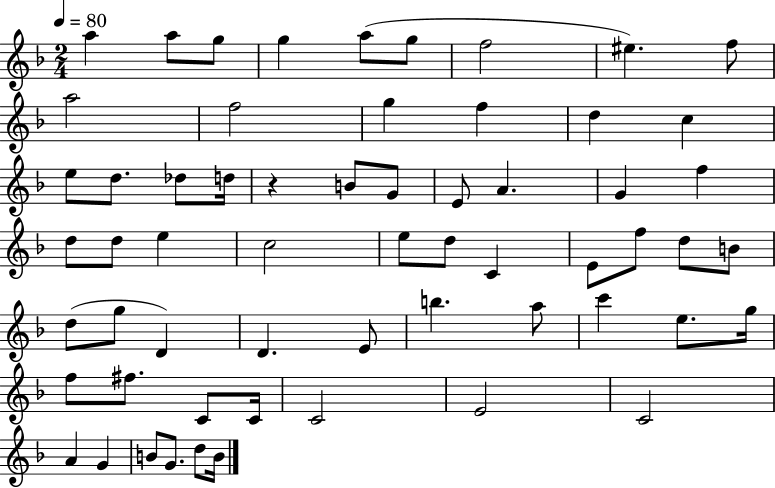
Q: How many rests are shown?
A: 1